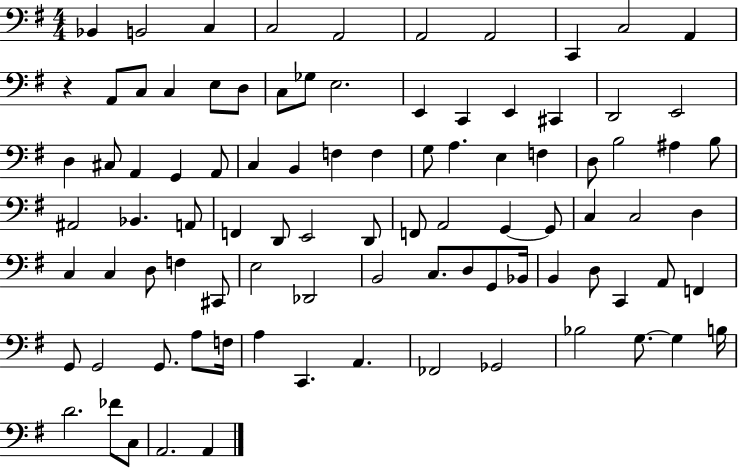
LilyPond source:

{
  \clef bass
  \numericTimeSignature
  \time 4/4
  \key g \major
  bes,4 b,2 c4 | c2 a,2 | a,2 a,2 | c,4 c2 a,4 | \break r4 a,8 c8 c4 e8 d8 | c8 ges8 e2. | e,4 c,4 e,4 cis,4 | d,2 e,2 | \break d4 cis8 a,4 g,4 a,8 | c4 b,4 f4 f4 | g8 a4. e4 f4 | d8 b2 ais4 b8 | \break ais,2 bes,4. a,8 | f,4 d,8 e,2 d,8 | f,8 a,2 g,4~ g,8 | c4 c2 d4 | \break c4 c4 d8 f4 cis,8 | e2 des,2 | b,2 c8. d8 g,8 bes,16 | b,4 d8 c,4 a,8 f,4 | \break g,8 g,2 g,8. a8 f16 | a4 c,4. a,4. | fes,2 ges,2 | bes2 g8.~ g4 b16 | \break d'2. fes'8 c8 | a,2. a,4 | \bar "|."
}